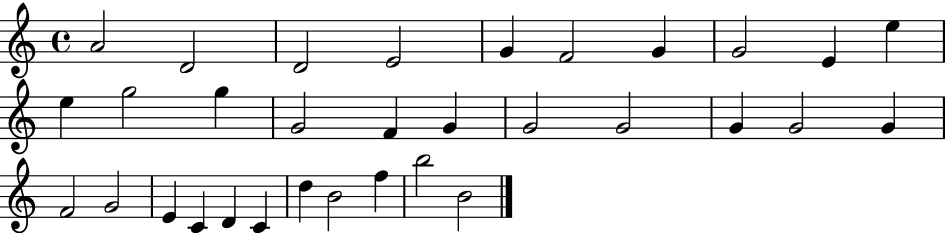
A4/h D4/h D4/h E4/h G4/q F4/h G4/q G4/h E4/q E5/q E5/q G5/h G5/q G4/h F4/q G4/q G4/h G4/h G4/q G4/h G4/q F4/h G4/h E4/q C4/q D4/q C4/q D5/q B4/h F5/q B5/h B4/h